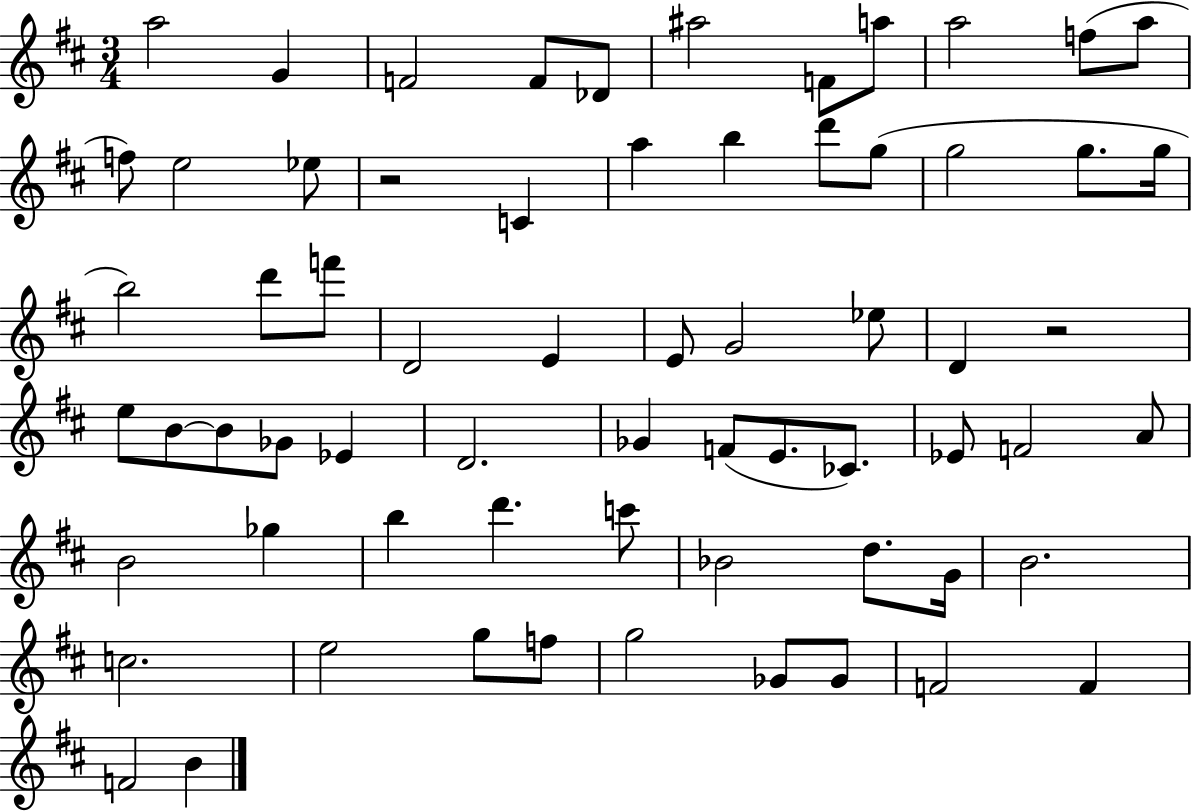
A5/h G4/q F4/h F4/e Db4/e A#5/h F4/e A5/e A5/h F5/e A5/e F5/e E5/h Eb5/e R/h C4/q A5/q B5/q D6/e G5/e G5/h G5/e. G5/s B5/h D6/e F6/e D4/h E4/q E4/e G4/h Eb5/e D4/q R/h E5/e B4/e B4/e Gb4/e Eb4/q D4/h. Gb4/q F4/e E4/e. Cb4/e. Eb4/e F4/h A4/e B4/h Gb5/q B5/q D6/q. C6/e Bb4/h D5/e. G4/s B4/h. C5/h. E5/h G5/e F5/e G5/h Gb4/e Gb4/e F4/h F4/q F4/h B4/q